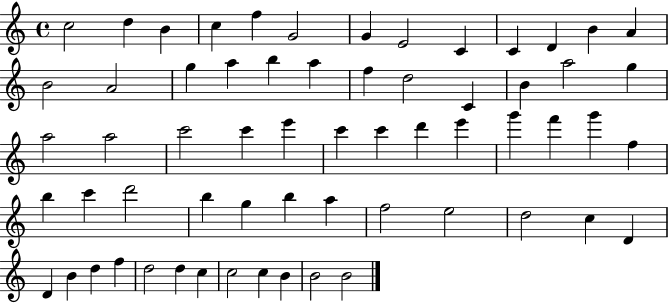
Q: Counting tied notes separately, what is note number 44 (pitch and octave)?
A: B5